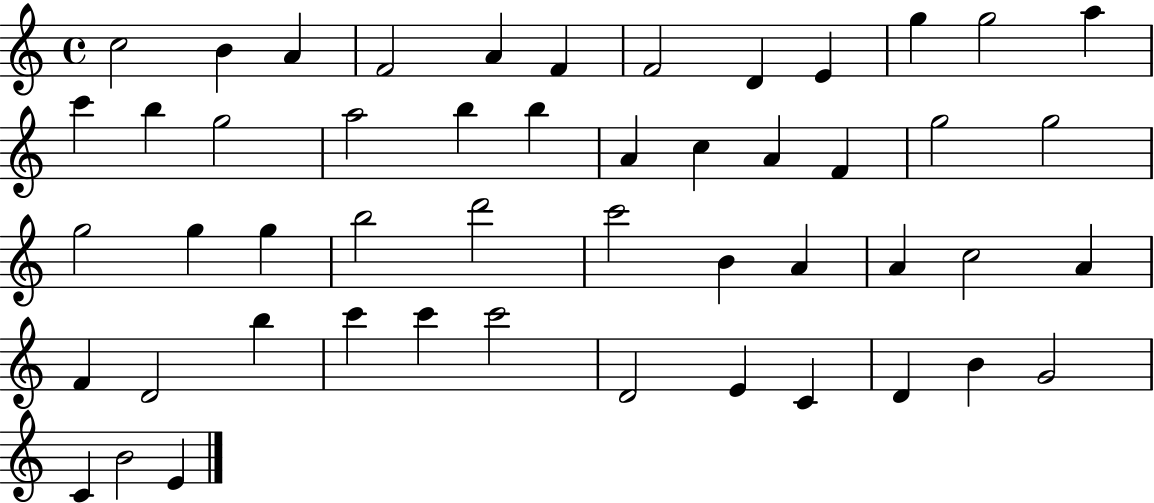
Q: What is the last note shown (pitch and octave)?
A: E4